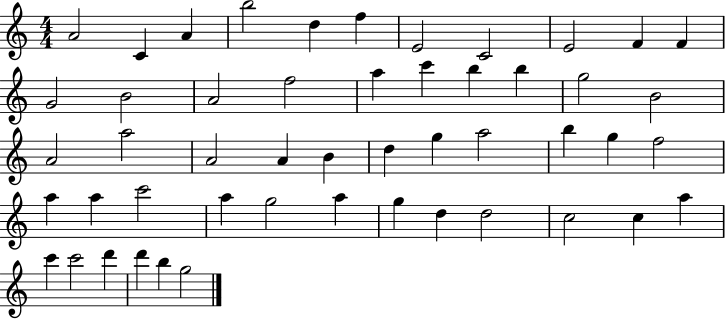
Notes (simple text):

A4/h C4/q A4/q B5/h D5/q F5/q E4/h C4/h E4/h F4/q F4/q G4/h B4/h A4/h F5/h A5/q C6/q B5/q B5/q G5/h B4/h A4/h A5/h A4/h A4/q B4/q D5/q G5/q A5/h B5/q G5/q F5/h A5/q A5/q C6/h A5/q G5/h A5/q G5/q D5/q D5/h C5/h C5/q A5/q C6/q C6/h D6/q D6/q B5/q G5/h